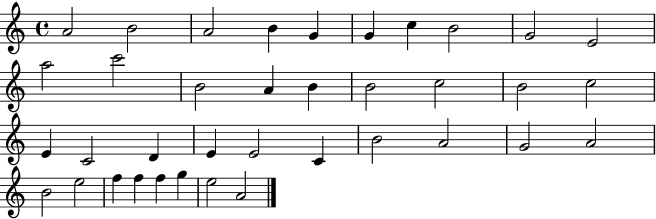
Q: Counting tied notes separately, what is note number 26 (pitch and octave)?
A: B4